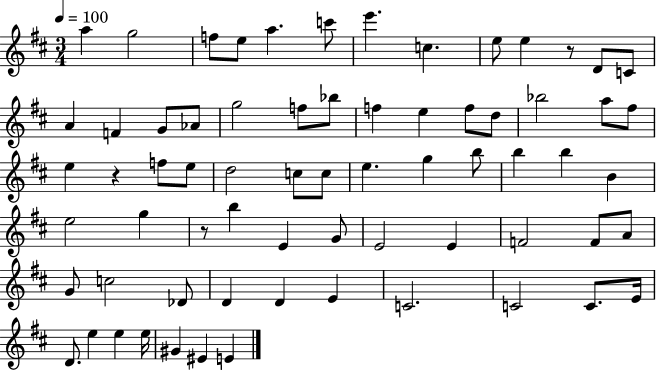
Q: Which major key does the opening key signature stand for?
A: D major